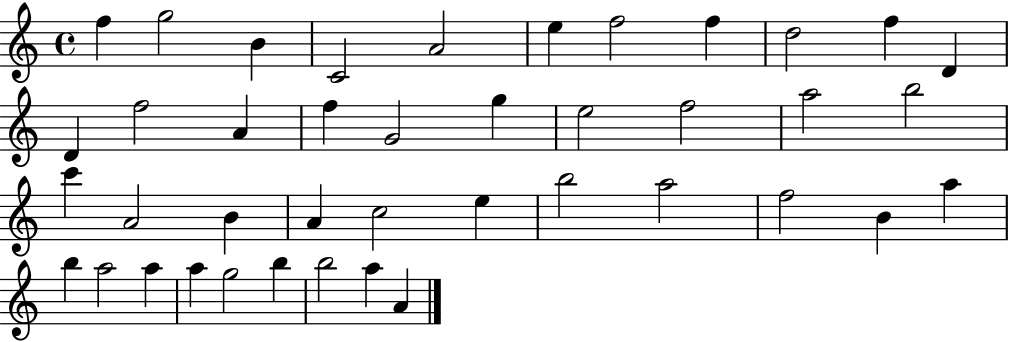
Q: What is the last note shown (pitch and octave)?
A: A4